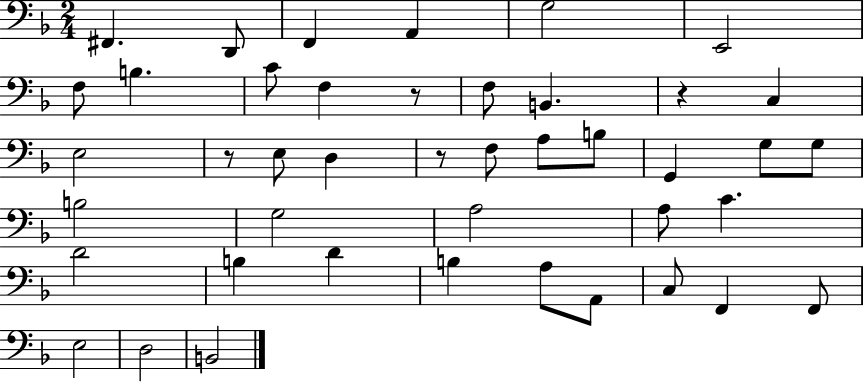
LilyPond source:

{
  \clef bass
  \numericTimeSignature
  \time 2/4
  \key f \major
  fis,4. d,8 | f,4 a,4 | g2 | e,2 | \break f8 b4. | c'8 f4 r8 | f8 b,4. | r4 c4 | \break e2 | r8 e8 d4 | r8 f8 a8 b8 | g,4 g8 g8 | \break b2 | g2 | a2 | a8 c'4. | \break d'2 | b4 d'4 | b4 a8 a,8 | c8 f,4 f,8 | \break e2 | d2 | b,2 | \bar "|."
}